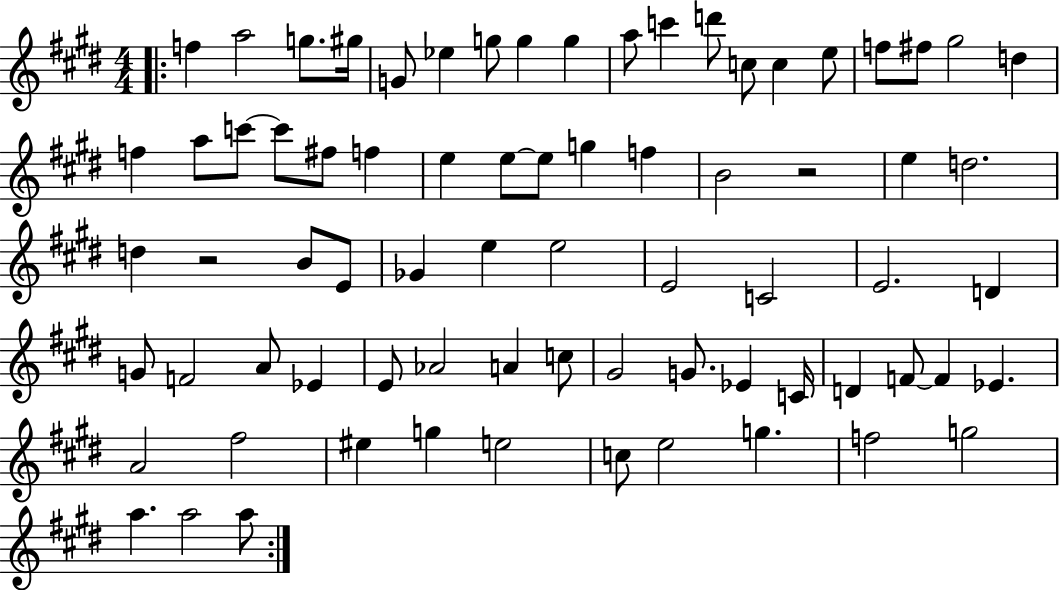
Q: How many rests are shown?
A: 2